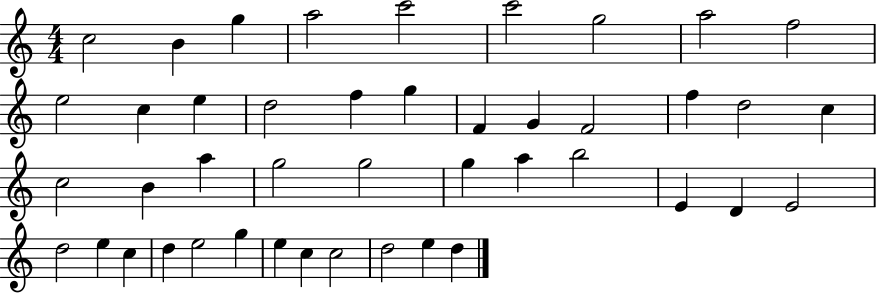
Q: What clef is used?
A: treble